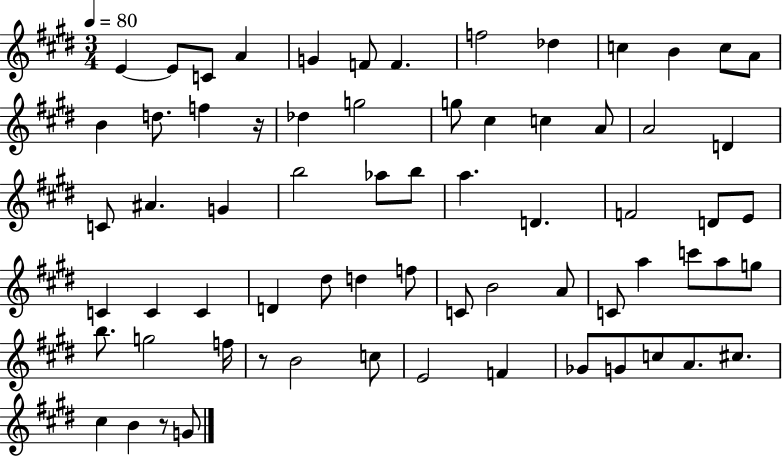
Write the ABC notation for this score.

X:1
T:
M:3/4
L:1/8
Q:1/4=80
K:E
E2- E =C A2 | =G2 =F =F3 | =f4 _d2 | =c2 B2 =c A |
B2 =d3/2 =f2 z/2 | _d2 =g4 | =g c2 =c2 A | A4 =D2 |
=C ^A3 =G2 | b4 _a b | a3 =D3 | =F4 =D E |
=C2 =C2 =C2 | =D2 ^d =d2 =f | =C B4 A | =C a2 =c' a =g |
b3/2 =g4 =f/2 | z B4 =c | E4 =F2 | _G =G =c A3/2 ^c3/2 |
c2 B2 z =G |]